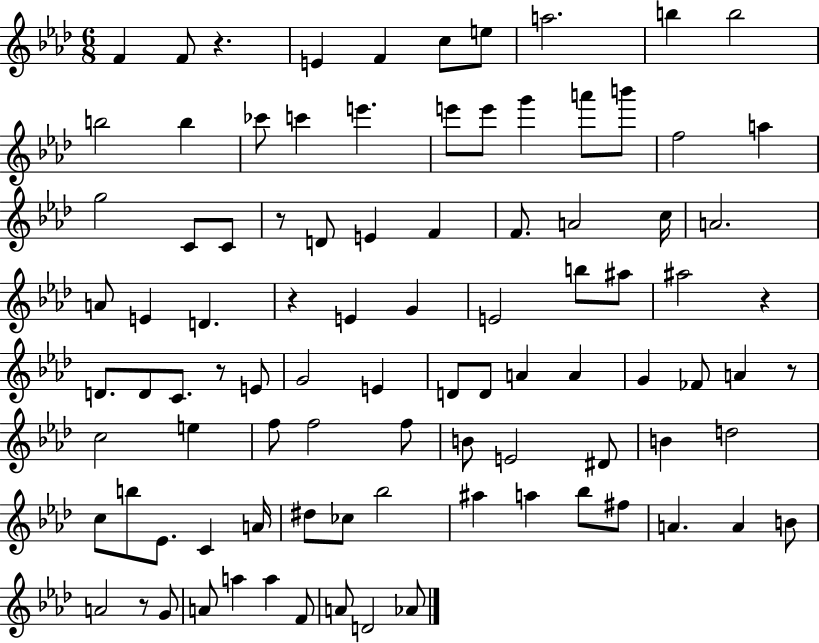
X:1
T:
M:6/8
L:1/8
K:Ab
F2 F z3 | =E2 F2 c =e | =a6 | =b2 =b4 |
=b4 =b2 | _c' =c'2 =e'3 | =e' =e' g'2 =a' =b' | f4 =a2 |
g4 C C | z =D =E2 F2 | F3/2 =A4 c/2 | =A6 |
=A =E2 =D3 | z2 =E2 G2 | =E4 =b ^a | ^a4 z2 |
=D3/2 =D C3/2 z =E | G4 =E2 | =D =D =A2 =A2 | G2 _F =A2 z |
c4 =e2 | f f4 f | =B =E4 ^D | =B2 =d4 |
c =b E3/2 C2 =A/2 | ^d _c b4 | ^a2 =a2 b ^f | =A3 =A2 =B |
=A4 z G | =A =a2 =a2 F | =A =D4 _A |]